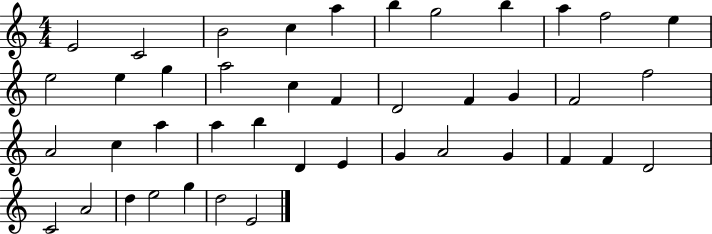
X:1
T:
M:4/4
L:1/8
K:C
E4 C4 | B4 c2 a2 | b2 g4 b2 | a2 f4 e2 |
e4 e2 g2 | a4 c2 F2 | D4 F2 G2 | F4 f4 |
A4 c2 a2 | a2 b2 D2 E2 | G2 A4 G2 | F2 F2 D4 |
C4 A4 | d2 e4 g2 | d4 E4 |]